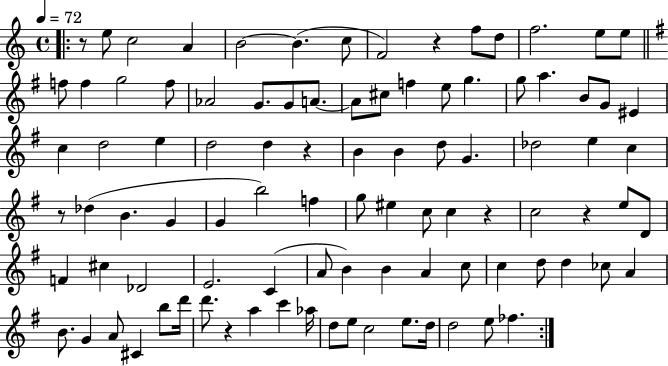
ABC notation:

X:1
T:
M:C
L:1/8
Q:1/4=72
K:C
|: z e c4 A2 | B4- (B3 c | F4) z2 f d | f6 e e ||
K:G
=f =f2 g4 =f | _A4 G3/2 G =A3/2- | A ^c =f2 e g3 | g a3 B G ^E2 |
c2 d4 e2 | d4 d2 z2 | B2 B2 d G3 | _d4 e2 c2 |
z (_d2 B3 G2 | G2 b4) =f2 | g ^e2 c c2 z2 | c4 z2 e D |
=F2 ^c2 _D4 | E6 (C2 | A B2) B2 A2 c | c2 d d2 _c A2 |
B3/2 G2 A ^C2 b d'/2 | d'3/2 z2 a2 c'2 _a/2 | d e c4 e3/2 d/2 | d4 e _f3 :|